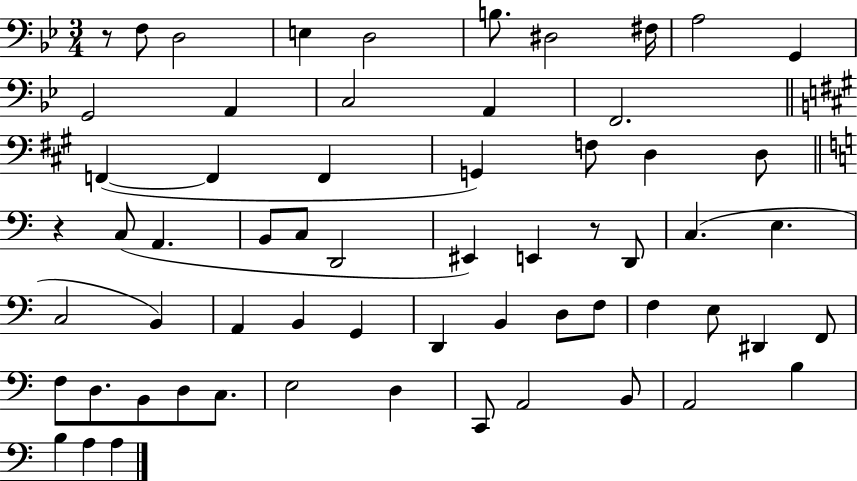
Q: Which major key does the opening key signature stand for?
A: Bb major